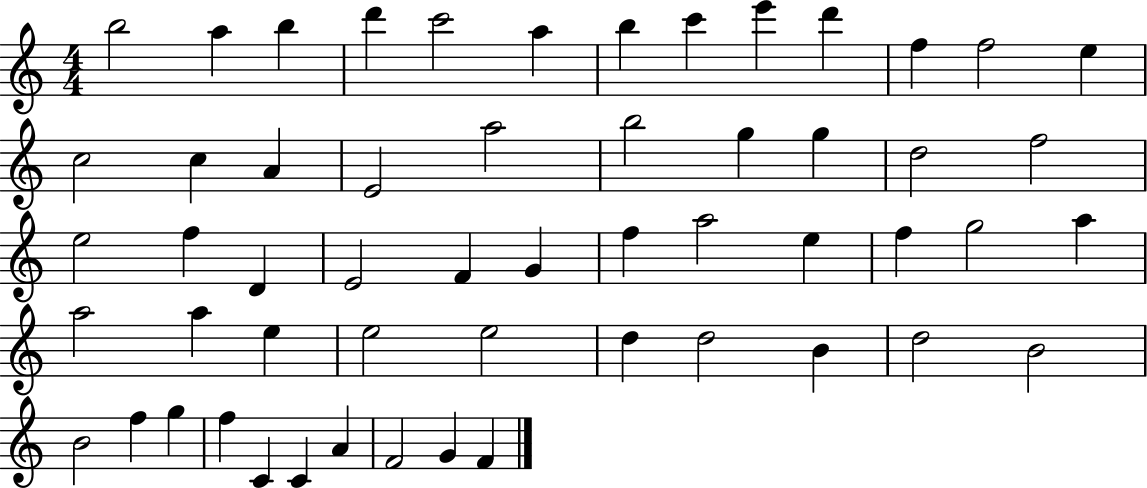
{
  \clef treble
  \numericTimeSignature
  \time 4/4
  \key c \major
  b''2 a''4 b''4 | d'''4 c'''2 a''4 | b''4 c'''4 e'''4 d'''4 | f''4 f''2 e''4 | \break c''2 c''4 a'4 | e'2 a''2 | b''2 g''4 g''4 | d''2 f''2 | \break e''2 f''4 d'4 | e'2 f'4 g'4 | f''4 a''2 e''4 | f''4 g''2 a''4 | \break a''2 a''4 e''4 | e''2 e''2 | d''4 d''2 b'4 | d''2 b'2 | \break b'2 f''4 g''4 | f''4 c'4 c'4 a'4 | f'2 g'4 f'4 | \bar "|."
}